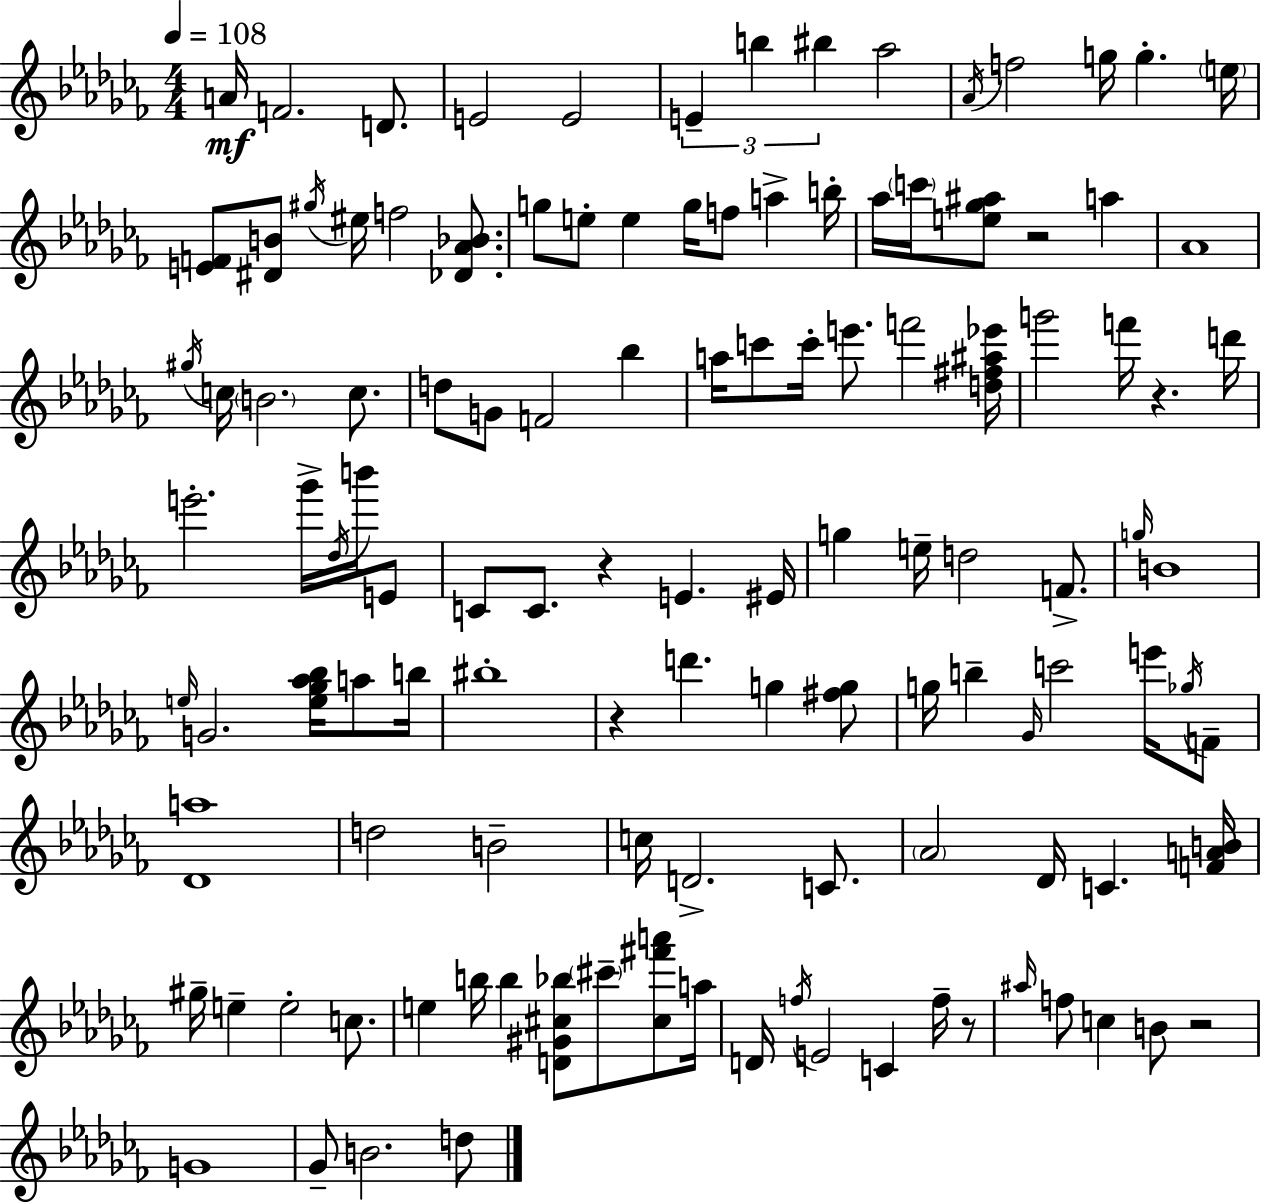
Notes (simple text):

A4/s F4/h. D4/e. E4/h E4/h 3(E4/q B5/q B#5/q) Ab5/h {Ab4/s} F5/h G5/s G5/q. E5/s [E4,F4]/e [D#4,B4]/e {G#5/s} E#5/s F5/h [Db4,Ab4,Bb4]/e. G5/e E5/e E5/q G5/s F5/e A5/q B5/s Ab5/s C6/s [E5,Gb5,A#5]/e R/h A5/q Ab4/w {G#5/s} C5/s B4/h. C5/e. D5/e G4/e F4/h Bb5/q A5/s C6/e C6/s E6/e. F6/h [D5,F#5,A#5,Eb6]/s G6/h F6/s R/q. D6/s E6/h. Gb6/s {Db5/s} B6/s E4/e C4/e C4/e. R/q E4/q. E#4/s G5/q E5/s D5/h F4/e. {G5/s} B4/w {E5/s} G4/h. [E5,Gb5,Ab5,Bb5]/s A5/e B5/s B#5/w R/q D6/q. G5/q [F#5,G5]/e G5/s B5/q {Gb4/s} C6/h E6/s {Gb5/s} F4/e [Db4,A5]/w D5/h B4/h C5/s D4/h. C4/e. Ab4/h Db4/s C4/q. [F4,A4,B4]/s G#5/s E5/q E5/h C5/e. E5/q B5/s B5/q [D4,G#4,C#5,Bb5]/e C#6/e [C#5,F#6,A6]/e A5/s D4/s {F5/s} E4/h C4/q F5/s R/e {A#5/s} F5/e C5/q B4/e R/h G4/w Gb4/e B4/h. D5/e